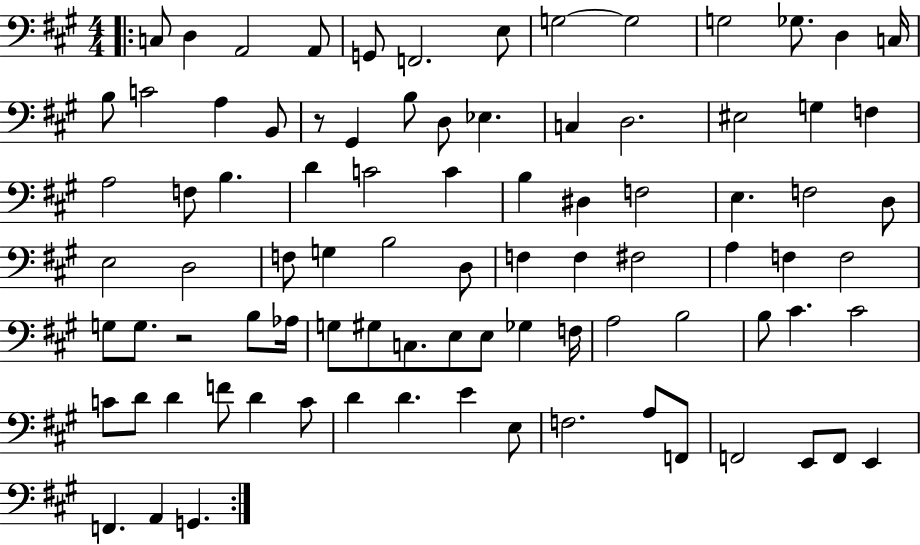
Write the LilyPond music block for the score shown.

{
  \clef bass
  \numericTimeSignature
  \time 4/4
  \key a \major
  \repeat volta 2 { \bar ".|:" c8 d4 a,2 a,8 | g,8 f,2. e8 | g2~ g2 | g2 ges8. d4 c16 | \break b8 c'2 a4 b,8 | r8 gis,4 b8 d8 ees4. | c4 d2. | eis2 g4 f4 | \break a2 f8 b4. | d'4 c'2 c'4 | b4 dis4 f2 | e4. f2 d8 | \break e2 d2 | f8 g4 b2 d8 | f4 f4 fis2 | a4 f4 f2 | \break g8 g8. r2 b8 aes16 | g8 gis8 c8. e8 e8 ges4 f16 | a2 b2 | b8 cis'4. cis'2 | \break c'8 d'8 d'4 f'8 d'4 c'8 | d'4 d'4. e'4 e8 | f2. a8 f,8 | f,2 e,8 f,8 e,4 | \break f,4. a,4 g,4. | }
}